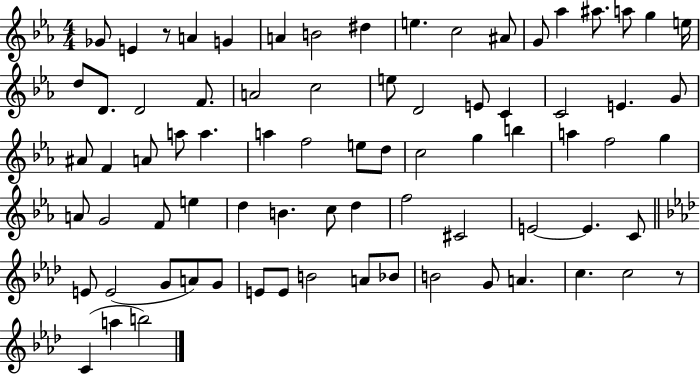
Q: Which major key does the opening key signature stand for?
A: Eb major